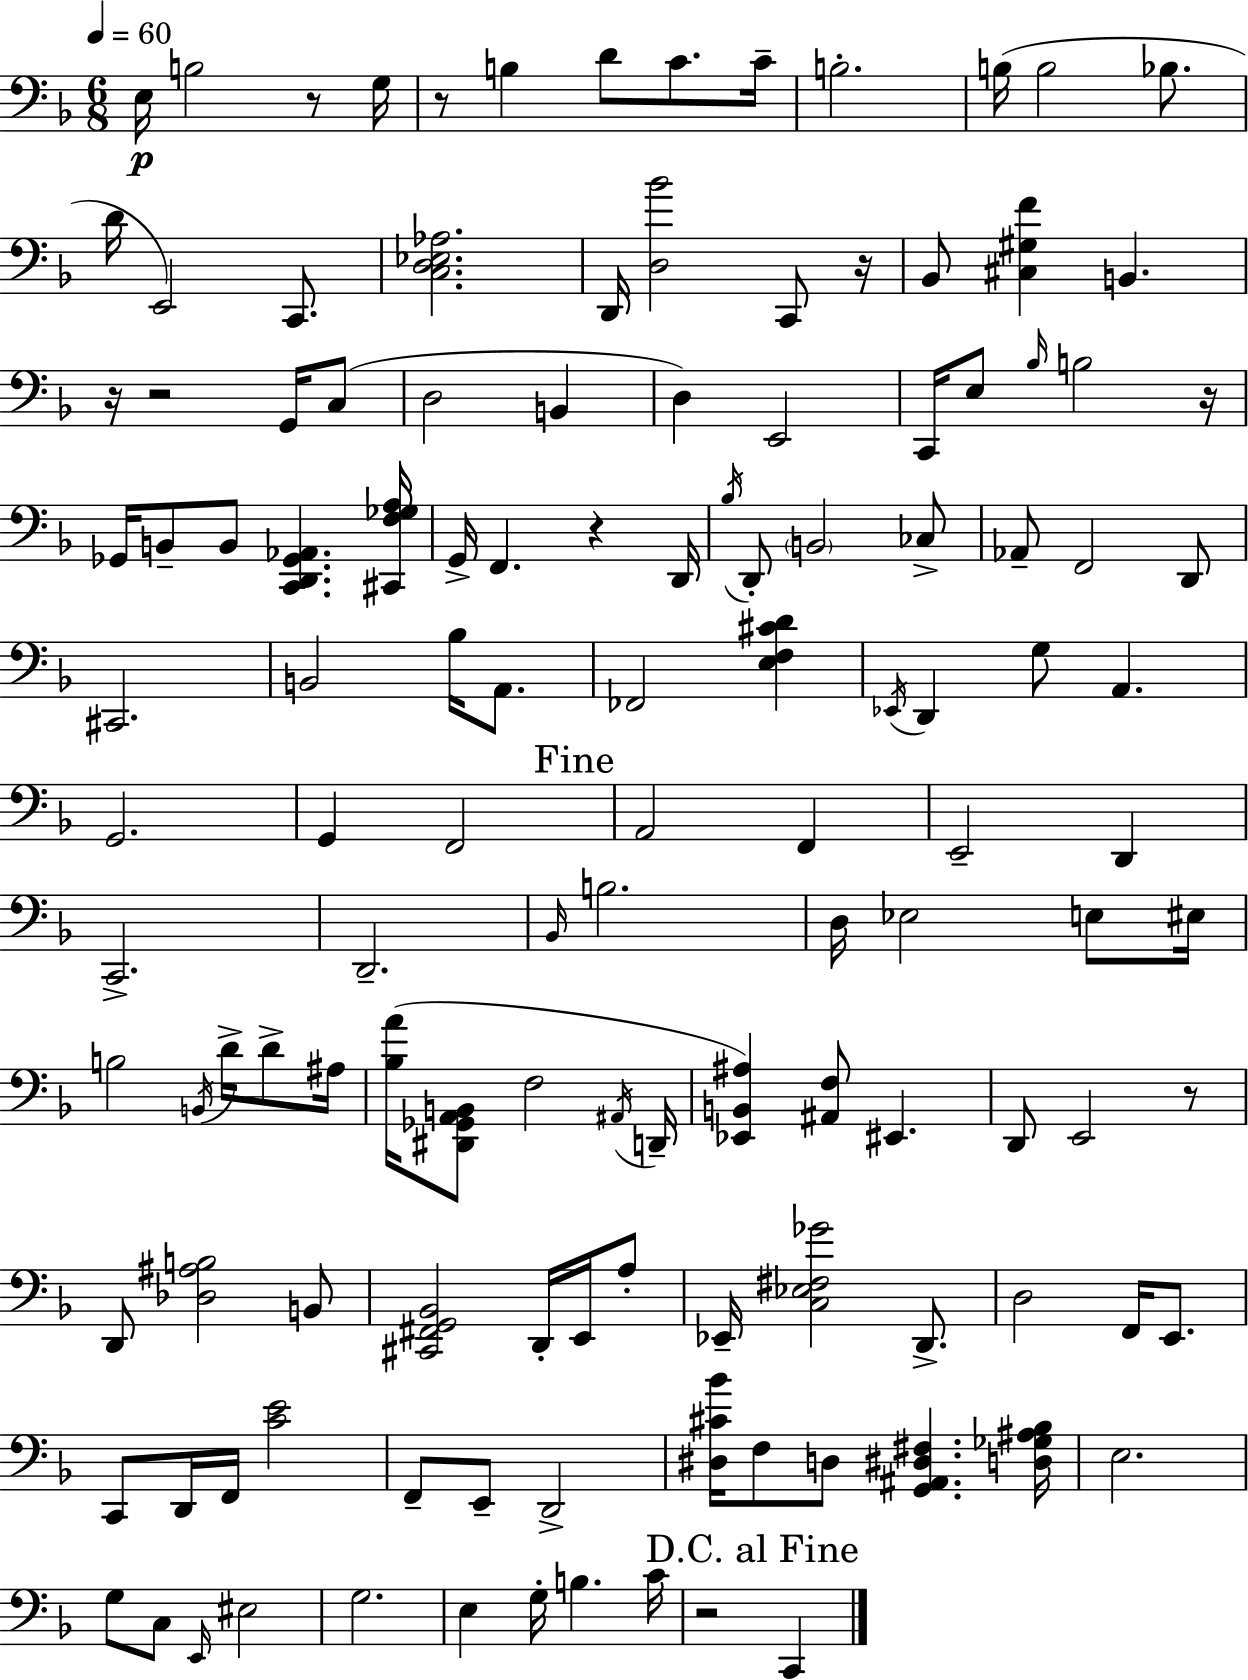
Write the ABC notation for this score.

X:1
T:
M:6/8
L:1/8
Q:1/4=60
K:F clef=bass
!p!E,/2 =B,4 z G,/2 | z =B,2 D C3/2 !tenuto!C/2 | .=B,6 | (=B,/2 =B,4 _B,3/2 |
D/2 E,,4) C,,3/2 | [C,D,_E,_A,]6 | D,,/2 [D,B]4 C,, z/2 | B,, [^C,^G,F]2 =B,,3 |
z/2 z4 G,,/2 (C, | D,4 =B,,2 | D,2) E,,4 | C,,/2 E, {B,/2} =B,4 z/2 |
_G,,/2 !tenuto!=B,, =B,, [C,,D,,_G,,_A,,]3 [^C,,F,_G,=A,]/2 | !accent!G,,/2 F,,3 z2 D,,/2 | {/B,/2} .D,, =B,,4 !accent!_C, | !tenuto!_A,, F,,4 D,, |
^C,,6 | =B,,4 _B,/2 A,,3/2 | _F,,4 [E,=F,^CD]2 | {/_E,,/2} D,,2 G, A,,3 |
G,,6 | G,,2 F,,4 "^Fine"| A,,4 F,,2 | !tenuto!E,,4 D,,2 |
!accent!C,,6 | !tenuto!D,,6 | {B,,/2} =B,6 | D,/2 _E,4 =E, ^E,/2 |
=B,4 {/=B,,/2} !accent!D/2 !accent!D ^A,/2 | ([B,A]/2 [^D,,_G,,A,,=B,,] F,4 {/^A,,/2} !tenuto!=D,,/2 | [_E,,=B,,^A,]2) [^A,,F,] ^E,,3 | D,, E,,4 z |
D,, [_D,^A,=B,]4 =B,, | [^C,,^F,,G,,B,,]4 .D,,/2 E,,/2 .A, | !tenuto!_E,,/2 [C,_E,^F,_G]4 !accent!D,,3/2 | D,4 F,,/2 E,,3/2 |
C,, D,,/2 F,,/2 [CE]4 | !tenuto!F,, !tenuto!E,, !accent!D,,4 | [^D,^CB]/2 F, =D, [G,,^A,,^D,^F,]3 [=D,_G,^A,B,]/2 | E,6 |
G, C, {E,,/2} ^E,4 | G,6 | E,2 .G,/2 =B,3 C/2 | z4 C,,2 "^D.C. al Fine"|]